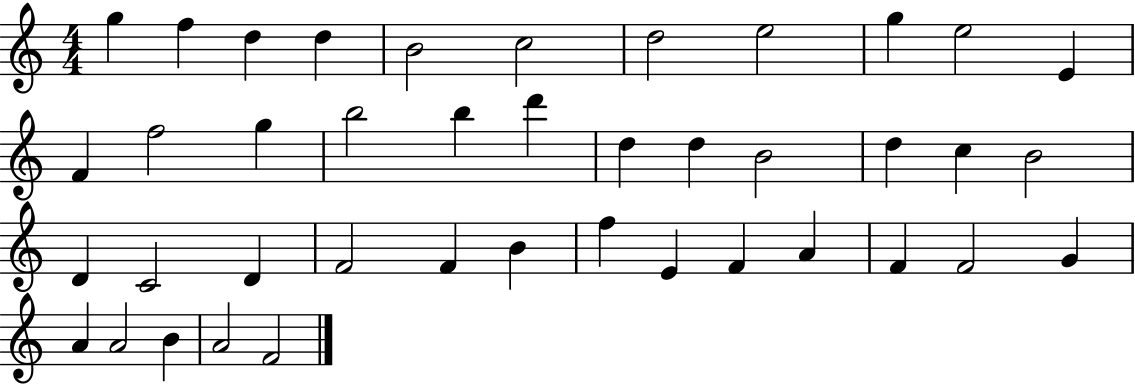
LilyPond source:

{
  \clef treble
  \numericTimeSignature
  \time 4/4
  \key c \major
  g''4 f''4 d''4 d''4 | b'2 c''2 | d''2 e''2 | g''4 e''2 e'4 | \break f'4 f''2 g''4 | b''2 b''4 d'''4 | d''4 d''4 b'2 | d''4 c''4 b'2 | \break d'4 c'2 d'4 | f'2 f'4 b'4 | f''4 e'4 f'4 a'4 | f'4 f'2 g'4 | \break a'4 a'2 b'4 | a'2 f'2 | \bar "|."
}